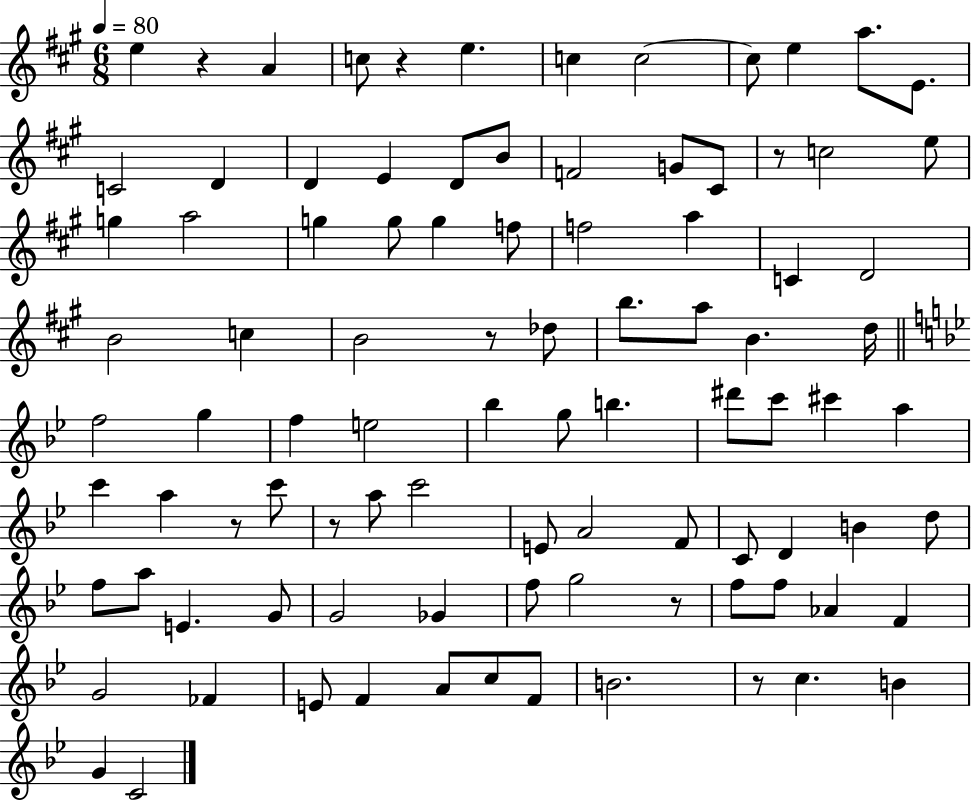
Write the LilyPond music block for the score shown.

{
  \clef treble
  \numericTimeSignature
  \time 6/8
  \key a \major
  \tempo 4 = 80
  e''4 r4 a'4 | c''8 r4 e''4. | c''4 c''2~ | c''8 e''4 a''8. e'8. | \break c'2 d'4 | d'4 e'4 d'8 b'8 | f'2 g'8 cis'8 | r8 c''2 e''8 | \break g''4 a''2 | g''4 g''8 g''4 f''8 | f''2 a''4 | c'4 d'2 | \break b'2 c''4 | b'2 r8 des''8 | b''8. a''8 b'4. d''16 | \bar "||" \break \key bes \major f''2 g''4 | f''4 e''2 | bes''4 g''8 b''4. | dis'''8 c'''8 cis'''4 a''4 | \break c'''4 a''4 r8 c'''8 | r8 a''8 c'''2 | e'8 a'2 f'8 | c'8 d'4 b'4 d''8 | \break f''8 a''8 e'4. g'8 | g'2 ges'4 | f''8 g''2 r8 | f''8 f''8 aes'4 f'4 | \break g'2 fes'4 | e'8 f'4 a'8 c''8 f'8 | b'2. | r8 c''4. b'4 | \break g'4 c'2 | \bar "|."
}